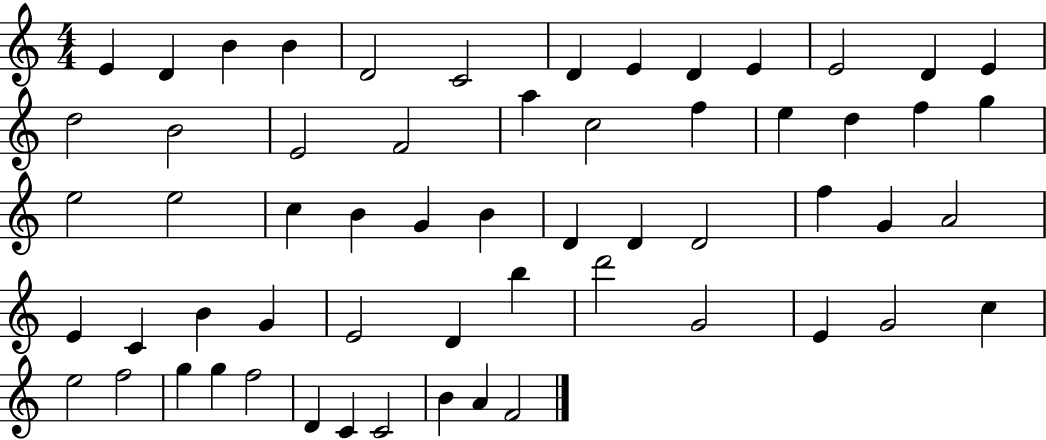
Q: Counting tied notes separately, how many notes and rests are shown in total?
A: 59